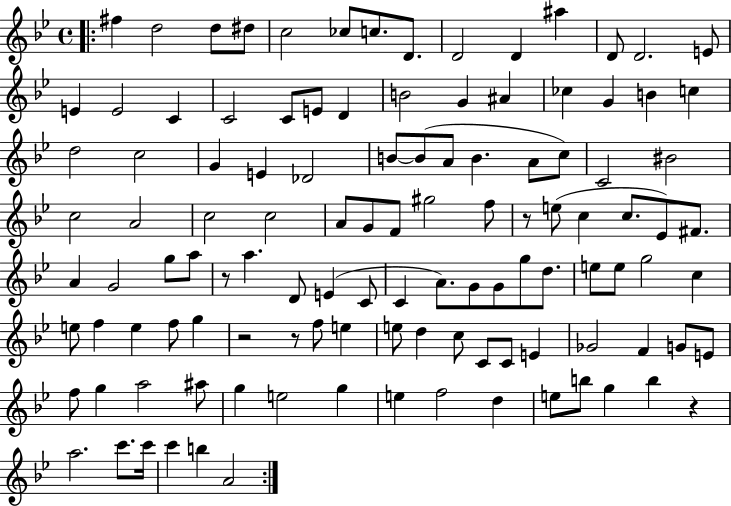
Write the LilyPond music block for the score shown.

{
  \clef treble
  \time 4/4
  \defaultTimeSignature
  \key bes \major
  \repeat volta 2 { \bar ".|:" fis''4 d''2 d''8 dis''8 | c''2 ces''8 c''8. d'8. | d'2 d'4 ais''4 | d'8 d'2. e'8 | \break e'4 e'2 c'4 | c'2 c'8 e'8 d'4 | b'2 g'4 ais'4 | ces''4 g'4 b'4 c''4 | \break d''2 c''2 | g'4 e'4 des'2 | b'8~ b'8( a'8 b'4. a'8 c''8) | c'2 bis'2 | \break c''2 a'2 | c''2 c''2 | a'8 g'8 f'8 gis''2 f''8 | r8 e''8( c''4 c''8. ees'8) fis'8. | \break a'4 g'2 g''8 a''8 | r8 a''4. d'8 e'4( c'8 | c'4 a'8.) g'8 g'8 g''8 d''8. | e''8 e''8 g''2 c''4 | \break e''8 f''4 e''4 f''8 g''4 | r2 r8 f''8 e''4 | e''8 d''4 c''8 c'8 c'8 e'4 | ges'2 f'4 g'8 e'8 | \break f''8 g''4 a''2 ais''8 | g''4 e''2 g''4 | e''4 f''2 d''4 | e''8 b''8 g''4 b''4 r4 | \break a''2. c'''8. c'''16 | c'''4 b''4 a'2 | }
}